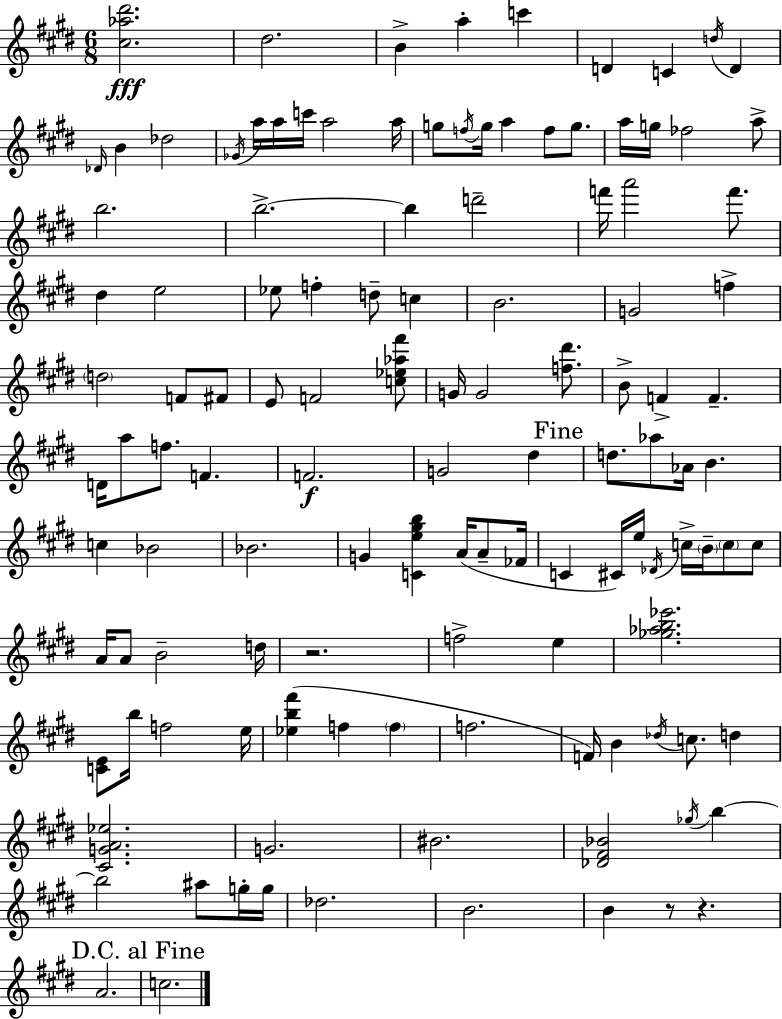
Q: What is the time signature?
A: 6/8